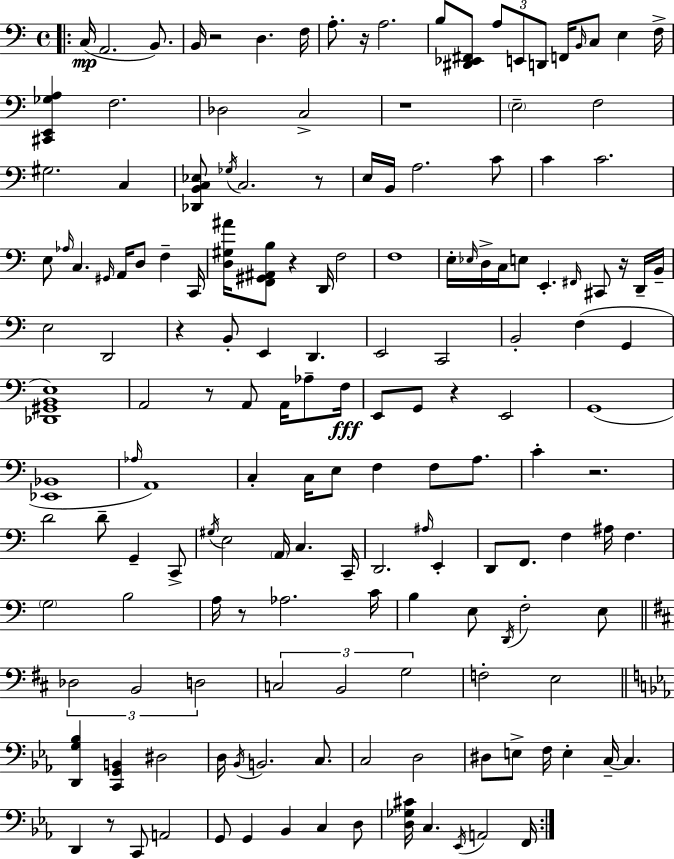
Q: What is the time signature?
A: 4/4